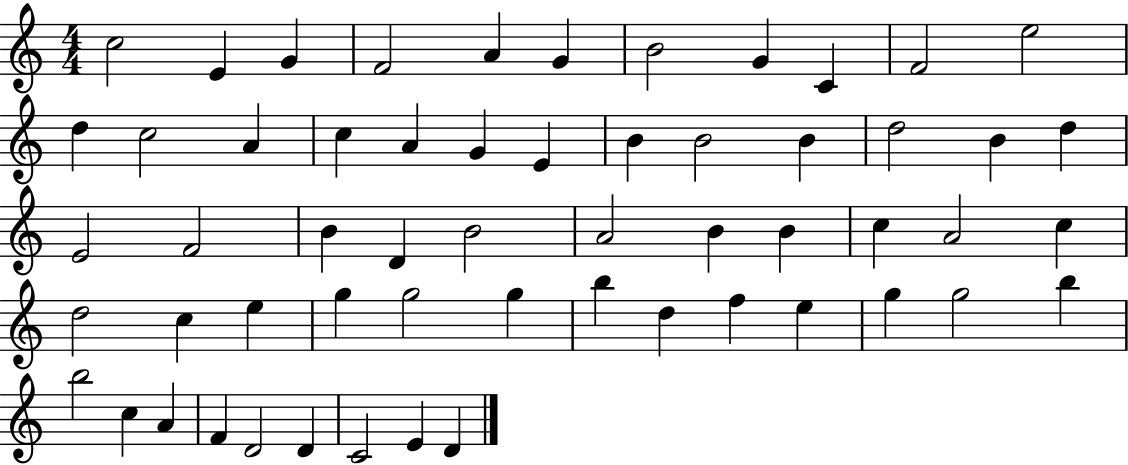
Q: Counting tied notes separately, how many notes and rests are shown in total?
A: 57